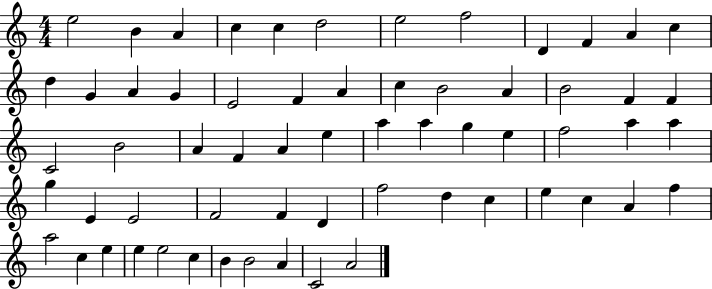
{
  \clef treble
  \numericTimeSignature
  \time 4/4
  \key c \major
  e''2 b'4 a'4 | c''4 c''4 d''2 | e''2 f''2 | d'4 f'4 a'4 c''4 | \break d''4 g'4 a'4 g'4 | e'2 f'4 a'4 | c''4 b'2 a'4 | b'2 f'4 f'4 | \break c'2 b'2 | a'4 f'4 a'4 e''4 | a''4 a''4 g''4 e''4 | f''2 a''4 a''4 | \break g''4 e'4 e'2 | f'2 f'4 d'4 | f''2 d''4 c''4 | e''4 c''4 a'4 f''4 | \break a''2 c''4 e''4 | e''4 e''2 c''4 | b'4 b'2 a'4 | c'2 a'2 | \break \bar "|."
}